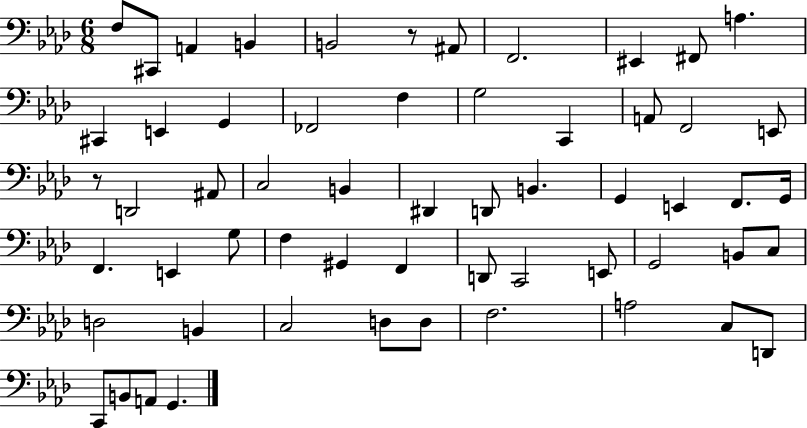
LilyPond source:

{
  \clef bass
  \numericTimeSignature
  \time 6/8
  \key aes \major
  f8 cis,8 a,4 b,4 | b,2 r8 ais,8 | f,2. | eis,4 fis,8 a4. | \break cis,4 e,4 g,4 | fes,2 f4 | g2 c,4 | a,8 f,2 e,8 | \break r8 d,2 ais,8 | c2 b,4 | dis,4 d,8 b,4. | g,4 e,4 f,8. g,16 | \break f,4. e,4 g8 | f4 gis,4 f,4 | d,8 c,2 e,8 | g,2 b,8 c8 | \break d2 b,4 | c2 d8 d8 | f2. | a2 c8 d,8 | \break c,8 b,8 a,8 g,4. | \bar "|."
}